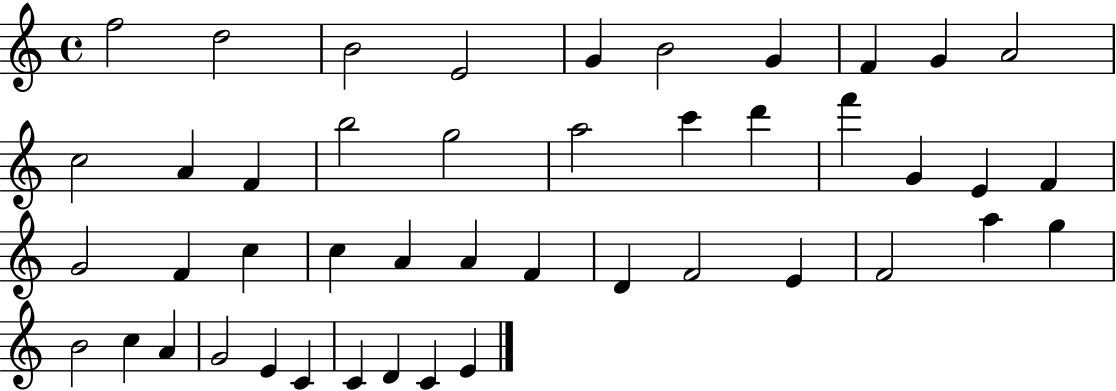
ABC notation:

X:1
T:
M:C
L:1/8
K:C
f4 d4 | B4 E4 | G2 B4 G2 | F2 G2 A4 |
c4 A2 F2 | b4 g4 | a4 c'2 d'2 | f'2 G2 E2 F2 |
G4 F2 c2 | c2 A2 A2 F2 | D2 F4 E2 | F4 a2 g2 |
B4 c2 A2 | G4 E2 C2 | C2 D2 C2 E2 |]